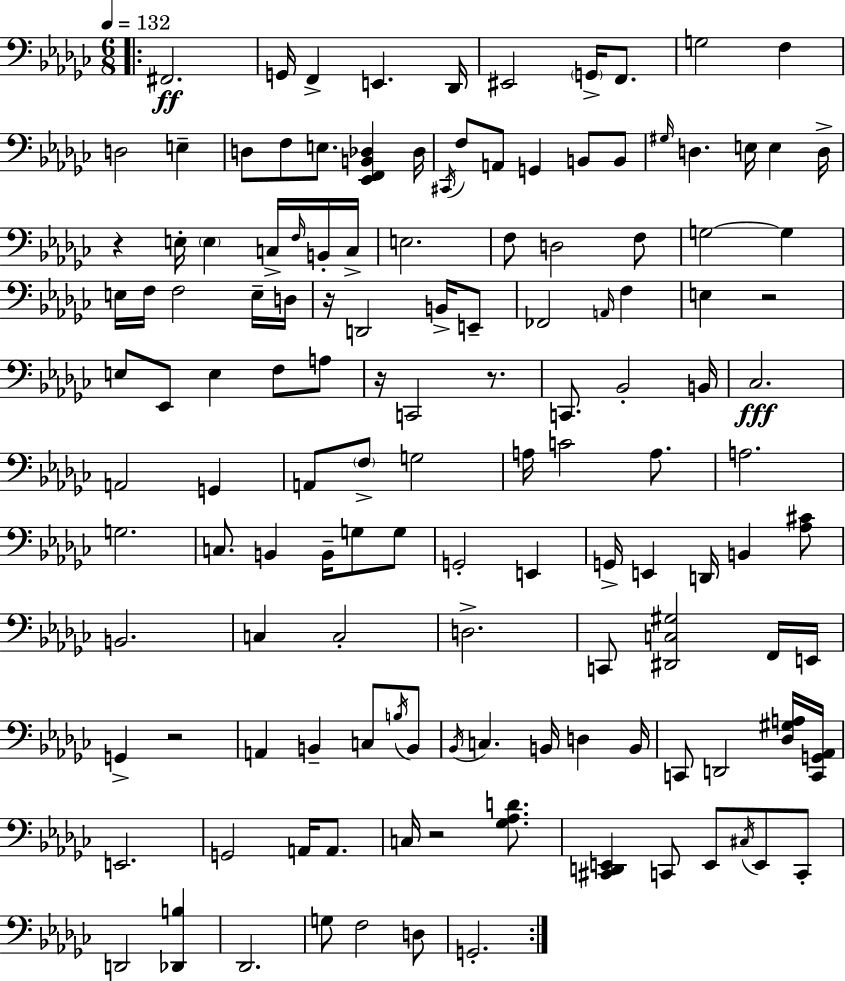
{
  \clef bass
  \numericTimeSignature
  \time 6/8
  \key ees \minor
  \tempo 4 = 132
  \repeat volta 2 { \bar ".|:" fis,2.\ff | g,16 f,4-> e,4. des,16 | eis,2 \parenthesize g,16-> f,8. | g2 f4 | \break d2 e4-- | d8 f8 e8. <ees, f, b, des>4 des16 | \acciaccatura { cis,16 } f8 a,8 g,4 b,8 b,8 | \grace { gis16 } d4. e16 e4 d16-> | \break r4 e16-. \parenthesize e4 c16-> \grace { f16 } b,16-. c16-> | e2. | f8 d2 f8 | g2~ g4 | \break e16 f16 f2 e16-- d16 | r16 d,2 b,16-> e,8-- | fes,2 \grace { a,16 } f4 | e4 r2 | \break e8 ees,8 e4 f8 a8 | r16 c,2 r8. | c,8. bes,2-. b,16 | ces2.\fff | \break a,2 g,4 | a,8 \parenthesize f8-> g2 | a16 c'2 a8. | a2. | \break g2. | c8. b,4 b,16-- g8 g8 | g,2-. e,4 | g,16-> e,4 d,16 b,4 <aes cis'>8 | \break b,2. | c4 c2-. | d2.-> | c,8 <dis, c gis>2 f,16 e,16 | \break g,4-> r2 | a,4 b,4-- c8 \acciaccatura { b16 } b,8 | \acciaccatura { bes,16 } c4. b,16 d4 b,16 | c,8 d,2 <des gis a>16 <c, g, aes,>16 | \break e,2. | g,2 a,16 a,8. | c16 r2 <ges aes d'>8. | <cis, d, e,>4 c,8 e,8 \acciaccatura { cis16 } e,8 c,8-. | \break d,2 <des, b>4 | des,2. | g8 f2 d8 | g,2.-. | \break }
}